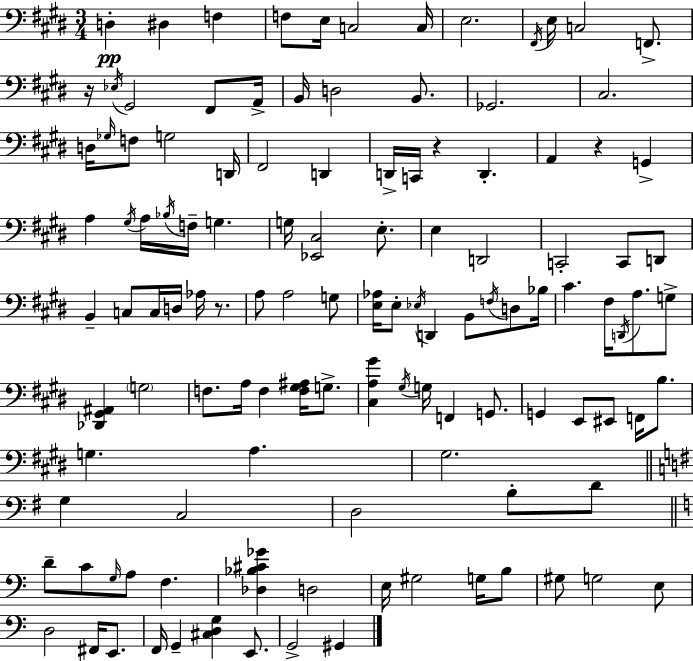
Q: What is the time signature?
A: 3/4